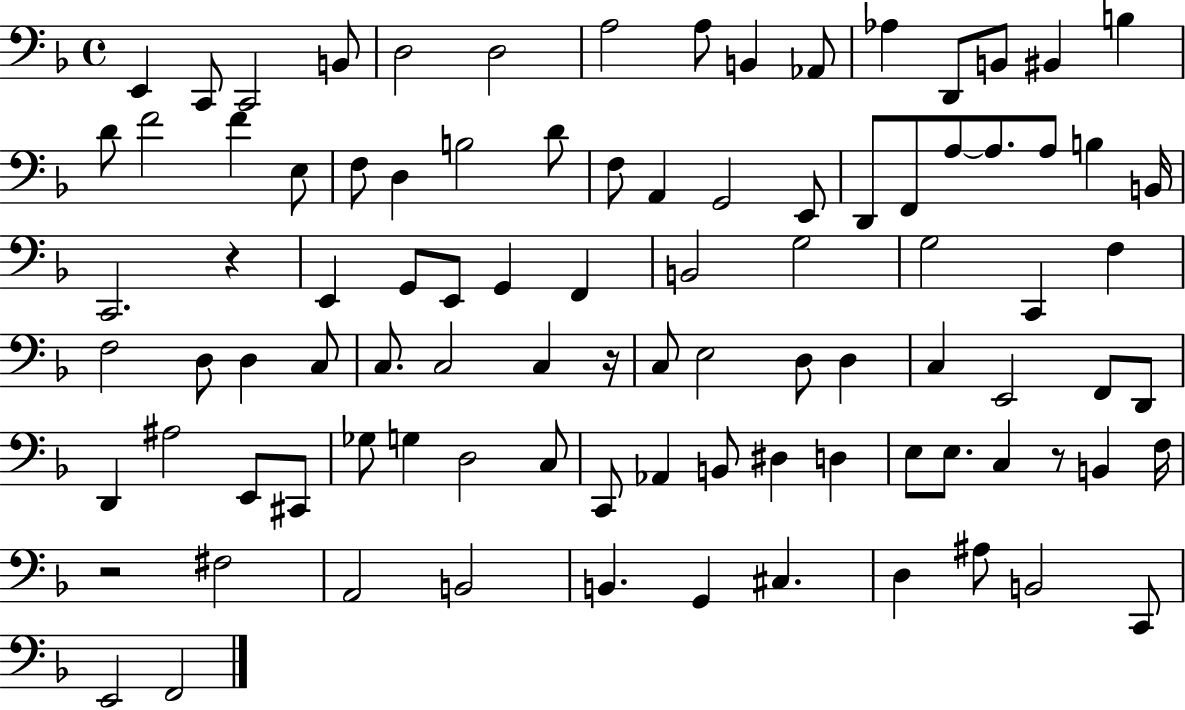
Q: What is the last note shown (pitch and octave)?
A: F2